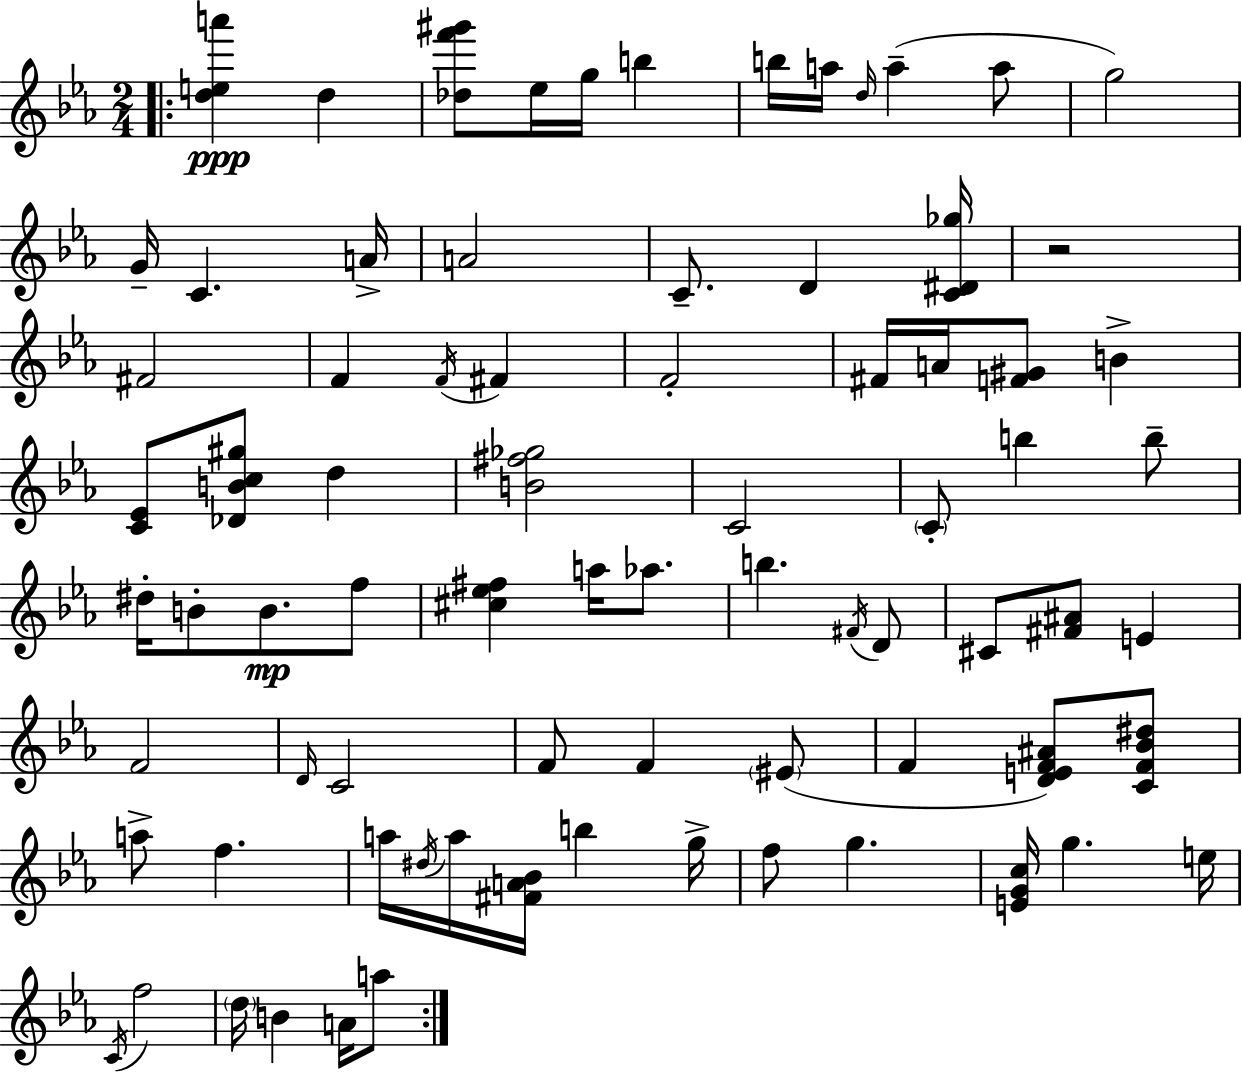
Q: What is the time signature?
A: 2/4